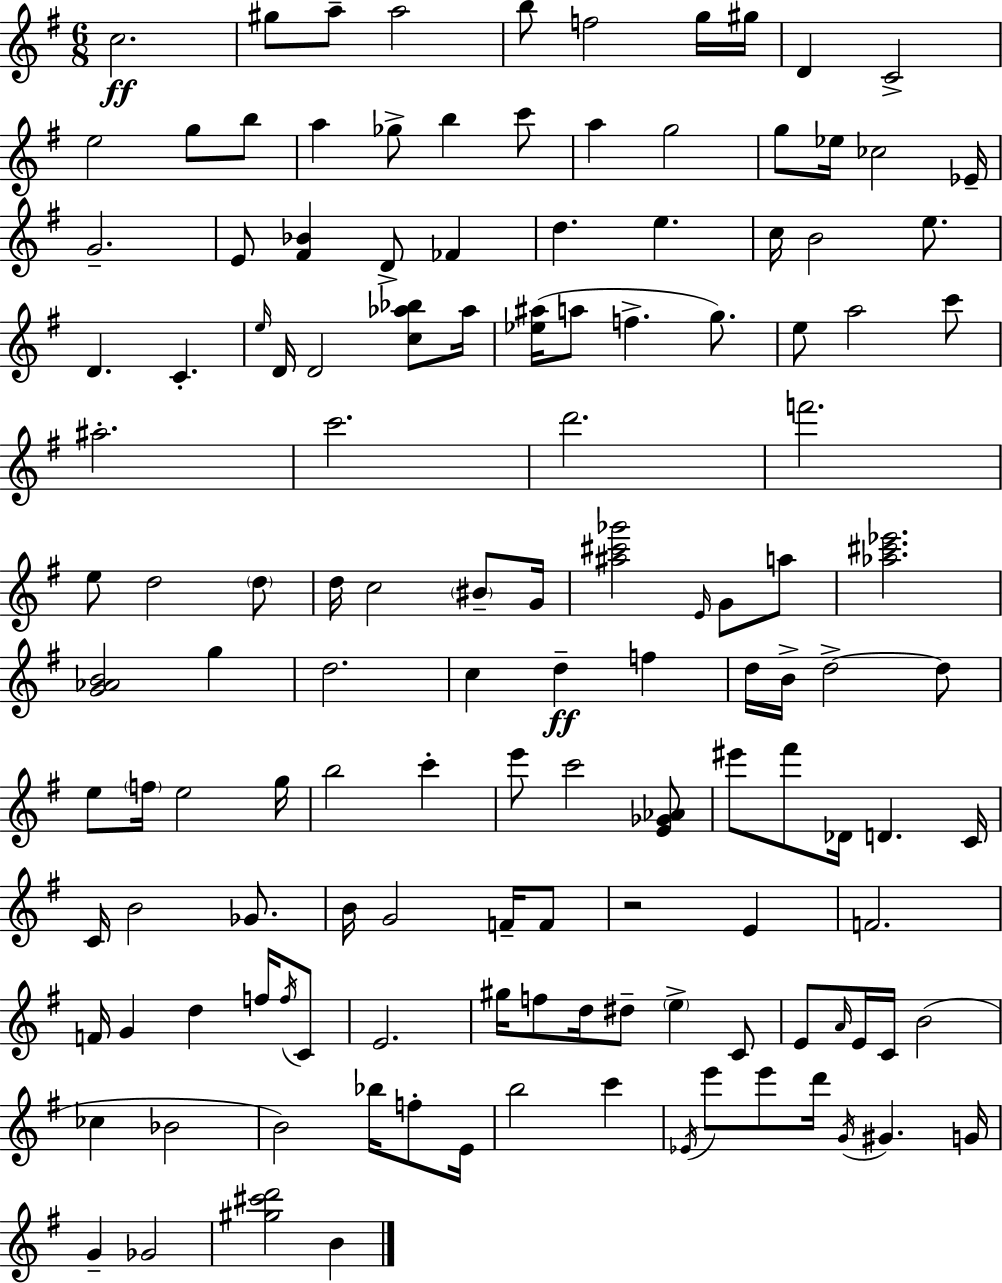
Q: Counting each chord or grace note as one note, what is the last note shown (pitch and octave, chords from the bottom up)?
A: B4